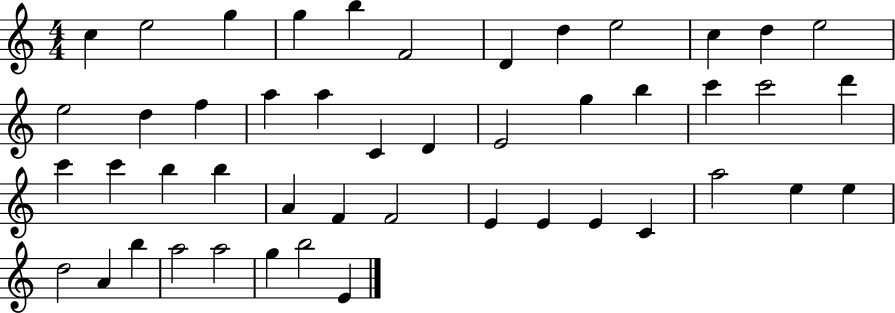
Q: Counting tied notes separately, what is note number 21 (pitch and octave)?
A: G5